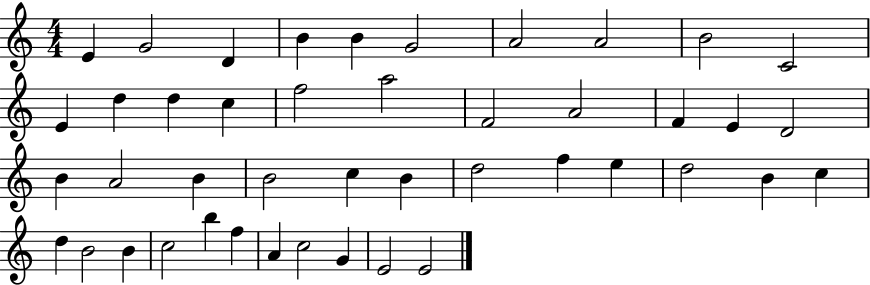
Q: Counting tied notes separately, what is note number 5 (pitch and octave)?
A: B4